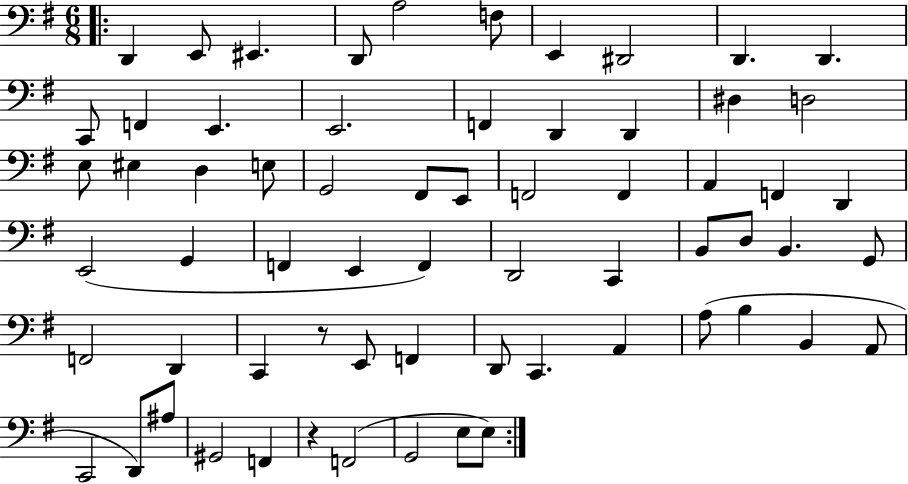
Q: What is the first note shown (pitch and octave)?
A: D2